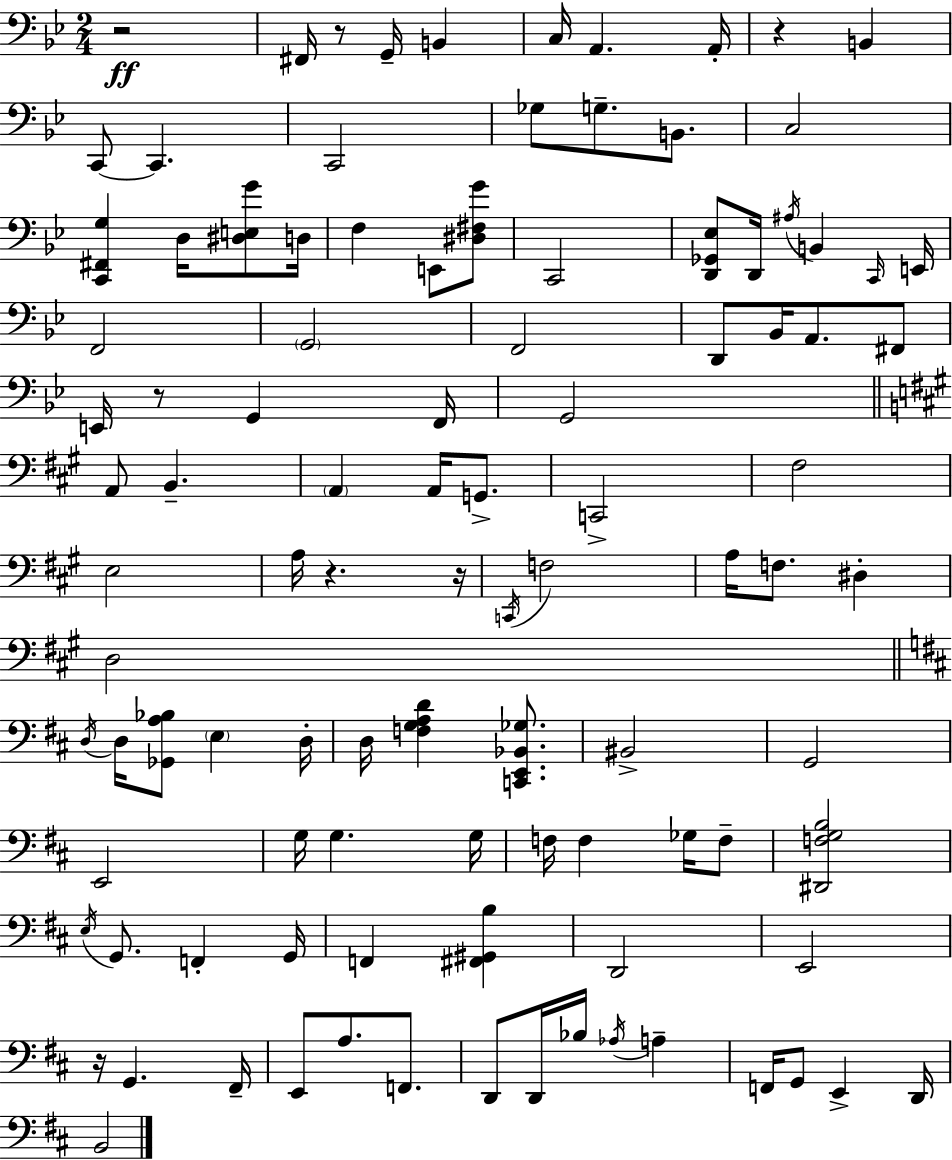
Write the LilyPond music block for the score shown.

{
  \clef bass
  \numericTimeSignature
  \time 2/4
  \key bes \major
  r2\ff | fis,16 r8 g,16-- b,4 | c16 a,4. a,16-. | r4 b,4 | \break c,8~ c,4. | c,2 | ges8 g8.-- b,8. | c2 | \break <c, fis, g>4 d16 <dis e g'>8 d16 | f4 e,8 <dis fis g'>8 | c,2 | <d, ges, ees>8 d,16 \acciaccatura { ais16 } b,4 \grace { c,16 } e,16 | \break f,2 | \parenthesize g,2 | f,2 | d,8 bes,16 a,8. fis,8 | \break e,16 r8 g,4 f,16 | g,2 | \bar "||" \break \key a \major a,8 b,4.-- | \parenthesize a,4 a,16 g,8.-> | c,2-> | fis2 | \break e2 | a16 r4. r16 | \acciaccatura { c,16 } f2 | a16 f8. dis4-. | \break d2 | \bar "||" \break \key d \major \acciaccatura { d16 } d16 <ges, a bes>8 \parenthesize e4 d16-. | d16 <f g a d'>4 <c, e, bes, ges>8. | bis,2-> | g,2 | \break e,2 | g16 g4. g16 | f16 f4 ges16 f8-- | <dis, f g b>2 | \break \acciaccatura { e16 } g,8. f,4-. g,16 | f,4 <fis, gis, b>4 | d,2 | e,2 | \break r16 g,4. fis,16-- | e,8 a8. f,8. | d,8 d,16 bes16 \acciaccatura { aes16 } a4-- | f,16 g,8 e,4-> d,16 | \break b,2 | \bar "|."
}